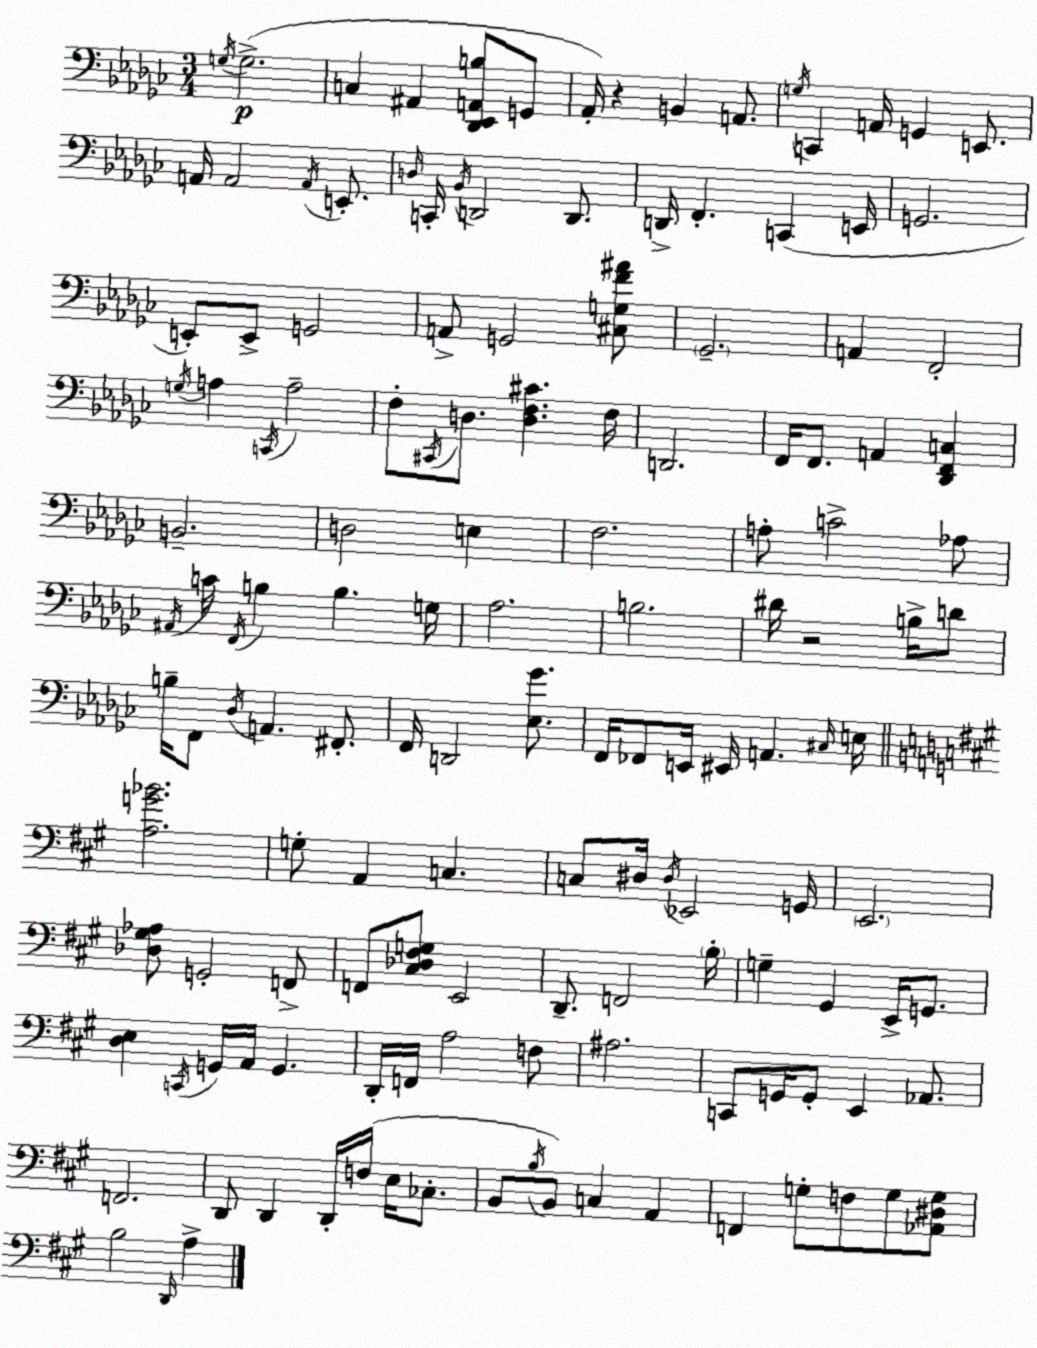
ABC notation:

X:1
T:
M:3/4
L:1/8
K:Ebm clef=bass
{/=G,/2} (!p!!accent!=G,6 | =C,2 ^A,,2 [D,,E,,=A,,=B,] =G,, | .A,,/2) z2 =B,,2 =A,,3/2 | {/=G,/2} =C,,2 =A,,/2 =G,,2 =E,,3/2 |
=A,,/2 =A,,4 {/=A,,/2} .=E,,3/2 | {=D,/2} .=C,,/2 {/B,,/2} =D,,4 =D,,3/2 | !accent!=D,,/2 .F,,3 (=C,,2 =E,,/2 | =G,,6 |
.=E,,) !accent!=E,, =G,,4 | !accent!=A,, =G,,4 [^C,=G,F^A] | !tenuto!G,,6 | =A,,2 .F,,4 |
{/=G,/2} =A,2 {/=C,,/2} !tenuto!=A,4 | .F, {/^C,,/2} =D,3/2 [=D,F,^C]3 F,/2 | =D,,6 | F,,/2 F,,3/2 =A,,2 [D,,F,,=C,]2 |
!tenuto!=B,,6 | =D,4 =E,2 | F,6 | .=A, !accent!=C4 _A, |
{/^A,,/2} =C/2 {/F,,/2} =B,2 =B,3 =G,/2 | A,6 | =B,6 | ^D/2 z4 !accent!=B,/2 =D |
!tenuto!=B,/2 F,, {/D,/2} =A,,3 .^F,,3/2 | F,,/2 =D,,4 [E,G]3/2 | F,,/2 _F,, =E,,/2 ^E,,/2 =A,,3 {^C,/2} =E,/2 ||
K:A clef=bass
[A,=G_B]6 | .=G, A,,2 =C,3 | =C, ^D,/2 {/^D,/2} _E,,4 =G,,/2 | E,,6 |
[_D,G,_A,] .=G,,4 !accent!=F,, | =F,, [C,_D,^F,=G,] E,,4 | !tenuto!D,,3/2 =F,,4 .B,/2 | !tenuto!=G,2 ^G,,2 !accent!E,,/2 =G,,3/2 |
[D,E,]2 {/=C,,/2} =G,,/2 A,,/2 =G,,3 | .D,,/2 =F,,/2 A,4 =F, | ^A,6 | =C,, =G,,/2 .=G,, E,,2 _A,,3/2 |
=F,,6 | D,, D,,2 .D,,/2 (=F,/2 E,/2 ._C,3/2 | B,, {/B,/2} B,,) =C,2 A,,2 | =F,,2 .=G, =F, =G, [_A,,^D,=G,] |
B,4 {D,,/2} !accent!A,2 |]